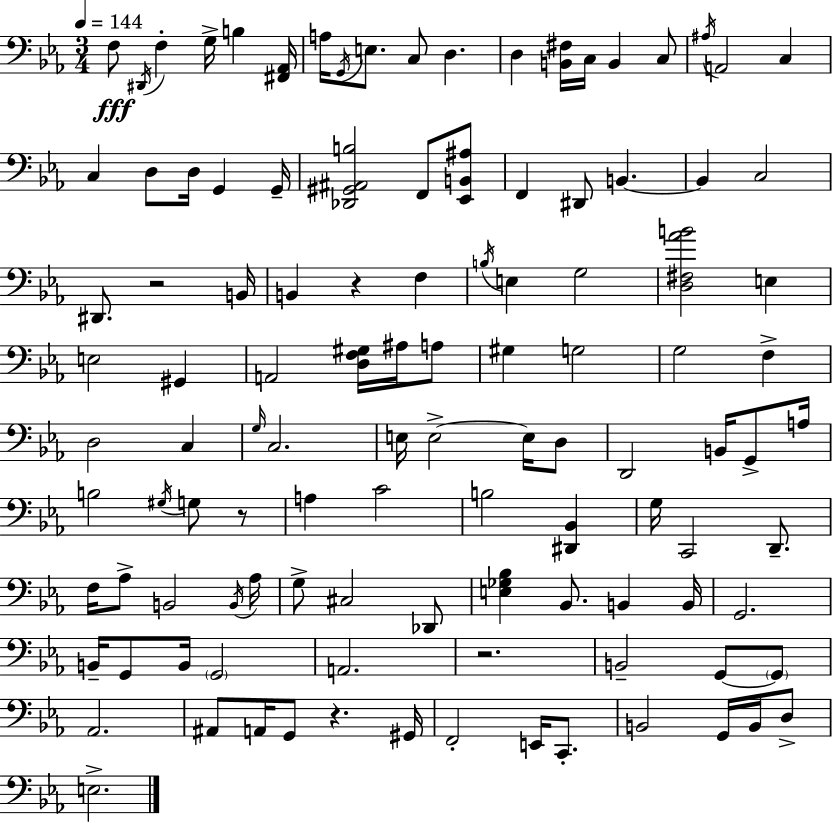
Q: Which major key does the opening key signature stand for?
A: Eb major